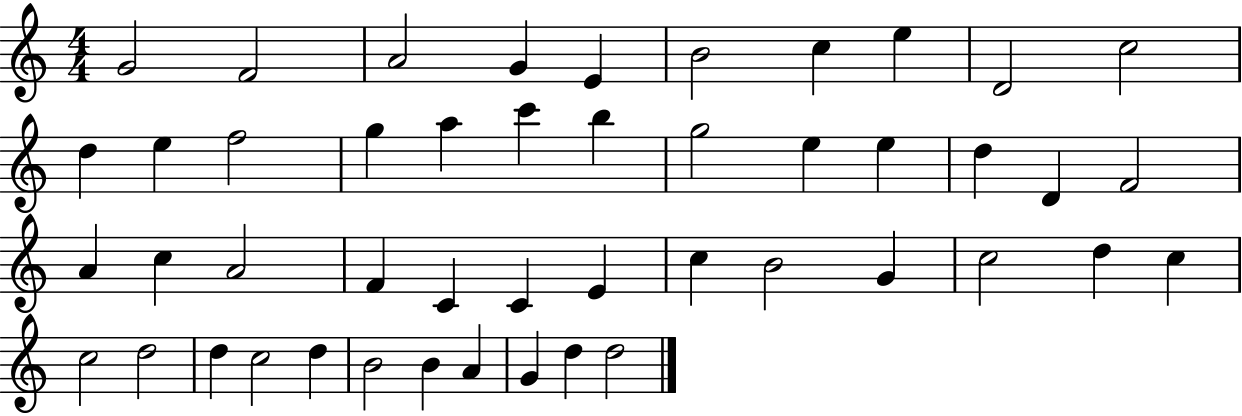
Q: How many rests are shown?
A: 0